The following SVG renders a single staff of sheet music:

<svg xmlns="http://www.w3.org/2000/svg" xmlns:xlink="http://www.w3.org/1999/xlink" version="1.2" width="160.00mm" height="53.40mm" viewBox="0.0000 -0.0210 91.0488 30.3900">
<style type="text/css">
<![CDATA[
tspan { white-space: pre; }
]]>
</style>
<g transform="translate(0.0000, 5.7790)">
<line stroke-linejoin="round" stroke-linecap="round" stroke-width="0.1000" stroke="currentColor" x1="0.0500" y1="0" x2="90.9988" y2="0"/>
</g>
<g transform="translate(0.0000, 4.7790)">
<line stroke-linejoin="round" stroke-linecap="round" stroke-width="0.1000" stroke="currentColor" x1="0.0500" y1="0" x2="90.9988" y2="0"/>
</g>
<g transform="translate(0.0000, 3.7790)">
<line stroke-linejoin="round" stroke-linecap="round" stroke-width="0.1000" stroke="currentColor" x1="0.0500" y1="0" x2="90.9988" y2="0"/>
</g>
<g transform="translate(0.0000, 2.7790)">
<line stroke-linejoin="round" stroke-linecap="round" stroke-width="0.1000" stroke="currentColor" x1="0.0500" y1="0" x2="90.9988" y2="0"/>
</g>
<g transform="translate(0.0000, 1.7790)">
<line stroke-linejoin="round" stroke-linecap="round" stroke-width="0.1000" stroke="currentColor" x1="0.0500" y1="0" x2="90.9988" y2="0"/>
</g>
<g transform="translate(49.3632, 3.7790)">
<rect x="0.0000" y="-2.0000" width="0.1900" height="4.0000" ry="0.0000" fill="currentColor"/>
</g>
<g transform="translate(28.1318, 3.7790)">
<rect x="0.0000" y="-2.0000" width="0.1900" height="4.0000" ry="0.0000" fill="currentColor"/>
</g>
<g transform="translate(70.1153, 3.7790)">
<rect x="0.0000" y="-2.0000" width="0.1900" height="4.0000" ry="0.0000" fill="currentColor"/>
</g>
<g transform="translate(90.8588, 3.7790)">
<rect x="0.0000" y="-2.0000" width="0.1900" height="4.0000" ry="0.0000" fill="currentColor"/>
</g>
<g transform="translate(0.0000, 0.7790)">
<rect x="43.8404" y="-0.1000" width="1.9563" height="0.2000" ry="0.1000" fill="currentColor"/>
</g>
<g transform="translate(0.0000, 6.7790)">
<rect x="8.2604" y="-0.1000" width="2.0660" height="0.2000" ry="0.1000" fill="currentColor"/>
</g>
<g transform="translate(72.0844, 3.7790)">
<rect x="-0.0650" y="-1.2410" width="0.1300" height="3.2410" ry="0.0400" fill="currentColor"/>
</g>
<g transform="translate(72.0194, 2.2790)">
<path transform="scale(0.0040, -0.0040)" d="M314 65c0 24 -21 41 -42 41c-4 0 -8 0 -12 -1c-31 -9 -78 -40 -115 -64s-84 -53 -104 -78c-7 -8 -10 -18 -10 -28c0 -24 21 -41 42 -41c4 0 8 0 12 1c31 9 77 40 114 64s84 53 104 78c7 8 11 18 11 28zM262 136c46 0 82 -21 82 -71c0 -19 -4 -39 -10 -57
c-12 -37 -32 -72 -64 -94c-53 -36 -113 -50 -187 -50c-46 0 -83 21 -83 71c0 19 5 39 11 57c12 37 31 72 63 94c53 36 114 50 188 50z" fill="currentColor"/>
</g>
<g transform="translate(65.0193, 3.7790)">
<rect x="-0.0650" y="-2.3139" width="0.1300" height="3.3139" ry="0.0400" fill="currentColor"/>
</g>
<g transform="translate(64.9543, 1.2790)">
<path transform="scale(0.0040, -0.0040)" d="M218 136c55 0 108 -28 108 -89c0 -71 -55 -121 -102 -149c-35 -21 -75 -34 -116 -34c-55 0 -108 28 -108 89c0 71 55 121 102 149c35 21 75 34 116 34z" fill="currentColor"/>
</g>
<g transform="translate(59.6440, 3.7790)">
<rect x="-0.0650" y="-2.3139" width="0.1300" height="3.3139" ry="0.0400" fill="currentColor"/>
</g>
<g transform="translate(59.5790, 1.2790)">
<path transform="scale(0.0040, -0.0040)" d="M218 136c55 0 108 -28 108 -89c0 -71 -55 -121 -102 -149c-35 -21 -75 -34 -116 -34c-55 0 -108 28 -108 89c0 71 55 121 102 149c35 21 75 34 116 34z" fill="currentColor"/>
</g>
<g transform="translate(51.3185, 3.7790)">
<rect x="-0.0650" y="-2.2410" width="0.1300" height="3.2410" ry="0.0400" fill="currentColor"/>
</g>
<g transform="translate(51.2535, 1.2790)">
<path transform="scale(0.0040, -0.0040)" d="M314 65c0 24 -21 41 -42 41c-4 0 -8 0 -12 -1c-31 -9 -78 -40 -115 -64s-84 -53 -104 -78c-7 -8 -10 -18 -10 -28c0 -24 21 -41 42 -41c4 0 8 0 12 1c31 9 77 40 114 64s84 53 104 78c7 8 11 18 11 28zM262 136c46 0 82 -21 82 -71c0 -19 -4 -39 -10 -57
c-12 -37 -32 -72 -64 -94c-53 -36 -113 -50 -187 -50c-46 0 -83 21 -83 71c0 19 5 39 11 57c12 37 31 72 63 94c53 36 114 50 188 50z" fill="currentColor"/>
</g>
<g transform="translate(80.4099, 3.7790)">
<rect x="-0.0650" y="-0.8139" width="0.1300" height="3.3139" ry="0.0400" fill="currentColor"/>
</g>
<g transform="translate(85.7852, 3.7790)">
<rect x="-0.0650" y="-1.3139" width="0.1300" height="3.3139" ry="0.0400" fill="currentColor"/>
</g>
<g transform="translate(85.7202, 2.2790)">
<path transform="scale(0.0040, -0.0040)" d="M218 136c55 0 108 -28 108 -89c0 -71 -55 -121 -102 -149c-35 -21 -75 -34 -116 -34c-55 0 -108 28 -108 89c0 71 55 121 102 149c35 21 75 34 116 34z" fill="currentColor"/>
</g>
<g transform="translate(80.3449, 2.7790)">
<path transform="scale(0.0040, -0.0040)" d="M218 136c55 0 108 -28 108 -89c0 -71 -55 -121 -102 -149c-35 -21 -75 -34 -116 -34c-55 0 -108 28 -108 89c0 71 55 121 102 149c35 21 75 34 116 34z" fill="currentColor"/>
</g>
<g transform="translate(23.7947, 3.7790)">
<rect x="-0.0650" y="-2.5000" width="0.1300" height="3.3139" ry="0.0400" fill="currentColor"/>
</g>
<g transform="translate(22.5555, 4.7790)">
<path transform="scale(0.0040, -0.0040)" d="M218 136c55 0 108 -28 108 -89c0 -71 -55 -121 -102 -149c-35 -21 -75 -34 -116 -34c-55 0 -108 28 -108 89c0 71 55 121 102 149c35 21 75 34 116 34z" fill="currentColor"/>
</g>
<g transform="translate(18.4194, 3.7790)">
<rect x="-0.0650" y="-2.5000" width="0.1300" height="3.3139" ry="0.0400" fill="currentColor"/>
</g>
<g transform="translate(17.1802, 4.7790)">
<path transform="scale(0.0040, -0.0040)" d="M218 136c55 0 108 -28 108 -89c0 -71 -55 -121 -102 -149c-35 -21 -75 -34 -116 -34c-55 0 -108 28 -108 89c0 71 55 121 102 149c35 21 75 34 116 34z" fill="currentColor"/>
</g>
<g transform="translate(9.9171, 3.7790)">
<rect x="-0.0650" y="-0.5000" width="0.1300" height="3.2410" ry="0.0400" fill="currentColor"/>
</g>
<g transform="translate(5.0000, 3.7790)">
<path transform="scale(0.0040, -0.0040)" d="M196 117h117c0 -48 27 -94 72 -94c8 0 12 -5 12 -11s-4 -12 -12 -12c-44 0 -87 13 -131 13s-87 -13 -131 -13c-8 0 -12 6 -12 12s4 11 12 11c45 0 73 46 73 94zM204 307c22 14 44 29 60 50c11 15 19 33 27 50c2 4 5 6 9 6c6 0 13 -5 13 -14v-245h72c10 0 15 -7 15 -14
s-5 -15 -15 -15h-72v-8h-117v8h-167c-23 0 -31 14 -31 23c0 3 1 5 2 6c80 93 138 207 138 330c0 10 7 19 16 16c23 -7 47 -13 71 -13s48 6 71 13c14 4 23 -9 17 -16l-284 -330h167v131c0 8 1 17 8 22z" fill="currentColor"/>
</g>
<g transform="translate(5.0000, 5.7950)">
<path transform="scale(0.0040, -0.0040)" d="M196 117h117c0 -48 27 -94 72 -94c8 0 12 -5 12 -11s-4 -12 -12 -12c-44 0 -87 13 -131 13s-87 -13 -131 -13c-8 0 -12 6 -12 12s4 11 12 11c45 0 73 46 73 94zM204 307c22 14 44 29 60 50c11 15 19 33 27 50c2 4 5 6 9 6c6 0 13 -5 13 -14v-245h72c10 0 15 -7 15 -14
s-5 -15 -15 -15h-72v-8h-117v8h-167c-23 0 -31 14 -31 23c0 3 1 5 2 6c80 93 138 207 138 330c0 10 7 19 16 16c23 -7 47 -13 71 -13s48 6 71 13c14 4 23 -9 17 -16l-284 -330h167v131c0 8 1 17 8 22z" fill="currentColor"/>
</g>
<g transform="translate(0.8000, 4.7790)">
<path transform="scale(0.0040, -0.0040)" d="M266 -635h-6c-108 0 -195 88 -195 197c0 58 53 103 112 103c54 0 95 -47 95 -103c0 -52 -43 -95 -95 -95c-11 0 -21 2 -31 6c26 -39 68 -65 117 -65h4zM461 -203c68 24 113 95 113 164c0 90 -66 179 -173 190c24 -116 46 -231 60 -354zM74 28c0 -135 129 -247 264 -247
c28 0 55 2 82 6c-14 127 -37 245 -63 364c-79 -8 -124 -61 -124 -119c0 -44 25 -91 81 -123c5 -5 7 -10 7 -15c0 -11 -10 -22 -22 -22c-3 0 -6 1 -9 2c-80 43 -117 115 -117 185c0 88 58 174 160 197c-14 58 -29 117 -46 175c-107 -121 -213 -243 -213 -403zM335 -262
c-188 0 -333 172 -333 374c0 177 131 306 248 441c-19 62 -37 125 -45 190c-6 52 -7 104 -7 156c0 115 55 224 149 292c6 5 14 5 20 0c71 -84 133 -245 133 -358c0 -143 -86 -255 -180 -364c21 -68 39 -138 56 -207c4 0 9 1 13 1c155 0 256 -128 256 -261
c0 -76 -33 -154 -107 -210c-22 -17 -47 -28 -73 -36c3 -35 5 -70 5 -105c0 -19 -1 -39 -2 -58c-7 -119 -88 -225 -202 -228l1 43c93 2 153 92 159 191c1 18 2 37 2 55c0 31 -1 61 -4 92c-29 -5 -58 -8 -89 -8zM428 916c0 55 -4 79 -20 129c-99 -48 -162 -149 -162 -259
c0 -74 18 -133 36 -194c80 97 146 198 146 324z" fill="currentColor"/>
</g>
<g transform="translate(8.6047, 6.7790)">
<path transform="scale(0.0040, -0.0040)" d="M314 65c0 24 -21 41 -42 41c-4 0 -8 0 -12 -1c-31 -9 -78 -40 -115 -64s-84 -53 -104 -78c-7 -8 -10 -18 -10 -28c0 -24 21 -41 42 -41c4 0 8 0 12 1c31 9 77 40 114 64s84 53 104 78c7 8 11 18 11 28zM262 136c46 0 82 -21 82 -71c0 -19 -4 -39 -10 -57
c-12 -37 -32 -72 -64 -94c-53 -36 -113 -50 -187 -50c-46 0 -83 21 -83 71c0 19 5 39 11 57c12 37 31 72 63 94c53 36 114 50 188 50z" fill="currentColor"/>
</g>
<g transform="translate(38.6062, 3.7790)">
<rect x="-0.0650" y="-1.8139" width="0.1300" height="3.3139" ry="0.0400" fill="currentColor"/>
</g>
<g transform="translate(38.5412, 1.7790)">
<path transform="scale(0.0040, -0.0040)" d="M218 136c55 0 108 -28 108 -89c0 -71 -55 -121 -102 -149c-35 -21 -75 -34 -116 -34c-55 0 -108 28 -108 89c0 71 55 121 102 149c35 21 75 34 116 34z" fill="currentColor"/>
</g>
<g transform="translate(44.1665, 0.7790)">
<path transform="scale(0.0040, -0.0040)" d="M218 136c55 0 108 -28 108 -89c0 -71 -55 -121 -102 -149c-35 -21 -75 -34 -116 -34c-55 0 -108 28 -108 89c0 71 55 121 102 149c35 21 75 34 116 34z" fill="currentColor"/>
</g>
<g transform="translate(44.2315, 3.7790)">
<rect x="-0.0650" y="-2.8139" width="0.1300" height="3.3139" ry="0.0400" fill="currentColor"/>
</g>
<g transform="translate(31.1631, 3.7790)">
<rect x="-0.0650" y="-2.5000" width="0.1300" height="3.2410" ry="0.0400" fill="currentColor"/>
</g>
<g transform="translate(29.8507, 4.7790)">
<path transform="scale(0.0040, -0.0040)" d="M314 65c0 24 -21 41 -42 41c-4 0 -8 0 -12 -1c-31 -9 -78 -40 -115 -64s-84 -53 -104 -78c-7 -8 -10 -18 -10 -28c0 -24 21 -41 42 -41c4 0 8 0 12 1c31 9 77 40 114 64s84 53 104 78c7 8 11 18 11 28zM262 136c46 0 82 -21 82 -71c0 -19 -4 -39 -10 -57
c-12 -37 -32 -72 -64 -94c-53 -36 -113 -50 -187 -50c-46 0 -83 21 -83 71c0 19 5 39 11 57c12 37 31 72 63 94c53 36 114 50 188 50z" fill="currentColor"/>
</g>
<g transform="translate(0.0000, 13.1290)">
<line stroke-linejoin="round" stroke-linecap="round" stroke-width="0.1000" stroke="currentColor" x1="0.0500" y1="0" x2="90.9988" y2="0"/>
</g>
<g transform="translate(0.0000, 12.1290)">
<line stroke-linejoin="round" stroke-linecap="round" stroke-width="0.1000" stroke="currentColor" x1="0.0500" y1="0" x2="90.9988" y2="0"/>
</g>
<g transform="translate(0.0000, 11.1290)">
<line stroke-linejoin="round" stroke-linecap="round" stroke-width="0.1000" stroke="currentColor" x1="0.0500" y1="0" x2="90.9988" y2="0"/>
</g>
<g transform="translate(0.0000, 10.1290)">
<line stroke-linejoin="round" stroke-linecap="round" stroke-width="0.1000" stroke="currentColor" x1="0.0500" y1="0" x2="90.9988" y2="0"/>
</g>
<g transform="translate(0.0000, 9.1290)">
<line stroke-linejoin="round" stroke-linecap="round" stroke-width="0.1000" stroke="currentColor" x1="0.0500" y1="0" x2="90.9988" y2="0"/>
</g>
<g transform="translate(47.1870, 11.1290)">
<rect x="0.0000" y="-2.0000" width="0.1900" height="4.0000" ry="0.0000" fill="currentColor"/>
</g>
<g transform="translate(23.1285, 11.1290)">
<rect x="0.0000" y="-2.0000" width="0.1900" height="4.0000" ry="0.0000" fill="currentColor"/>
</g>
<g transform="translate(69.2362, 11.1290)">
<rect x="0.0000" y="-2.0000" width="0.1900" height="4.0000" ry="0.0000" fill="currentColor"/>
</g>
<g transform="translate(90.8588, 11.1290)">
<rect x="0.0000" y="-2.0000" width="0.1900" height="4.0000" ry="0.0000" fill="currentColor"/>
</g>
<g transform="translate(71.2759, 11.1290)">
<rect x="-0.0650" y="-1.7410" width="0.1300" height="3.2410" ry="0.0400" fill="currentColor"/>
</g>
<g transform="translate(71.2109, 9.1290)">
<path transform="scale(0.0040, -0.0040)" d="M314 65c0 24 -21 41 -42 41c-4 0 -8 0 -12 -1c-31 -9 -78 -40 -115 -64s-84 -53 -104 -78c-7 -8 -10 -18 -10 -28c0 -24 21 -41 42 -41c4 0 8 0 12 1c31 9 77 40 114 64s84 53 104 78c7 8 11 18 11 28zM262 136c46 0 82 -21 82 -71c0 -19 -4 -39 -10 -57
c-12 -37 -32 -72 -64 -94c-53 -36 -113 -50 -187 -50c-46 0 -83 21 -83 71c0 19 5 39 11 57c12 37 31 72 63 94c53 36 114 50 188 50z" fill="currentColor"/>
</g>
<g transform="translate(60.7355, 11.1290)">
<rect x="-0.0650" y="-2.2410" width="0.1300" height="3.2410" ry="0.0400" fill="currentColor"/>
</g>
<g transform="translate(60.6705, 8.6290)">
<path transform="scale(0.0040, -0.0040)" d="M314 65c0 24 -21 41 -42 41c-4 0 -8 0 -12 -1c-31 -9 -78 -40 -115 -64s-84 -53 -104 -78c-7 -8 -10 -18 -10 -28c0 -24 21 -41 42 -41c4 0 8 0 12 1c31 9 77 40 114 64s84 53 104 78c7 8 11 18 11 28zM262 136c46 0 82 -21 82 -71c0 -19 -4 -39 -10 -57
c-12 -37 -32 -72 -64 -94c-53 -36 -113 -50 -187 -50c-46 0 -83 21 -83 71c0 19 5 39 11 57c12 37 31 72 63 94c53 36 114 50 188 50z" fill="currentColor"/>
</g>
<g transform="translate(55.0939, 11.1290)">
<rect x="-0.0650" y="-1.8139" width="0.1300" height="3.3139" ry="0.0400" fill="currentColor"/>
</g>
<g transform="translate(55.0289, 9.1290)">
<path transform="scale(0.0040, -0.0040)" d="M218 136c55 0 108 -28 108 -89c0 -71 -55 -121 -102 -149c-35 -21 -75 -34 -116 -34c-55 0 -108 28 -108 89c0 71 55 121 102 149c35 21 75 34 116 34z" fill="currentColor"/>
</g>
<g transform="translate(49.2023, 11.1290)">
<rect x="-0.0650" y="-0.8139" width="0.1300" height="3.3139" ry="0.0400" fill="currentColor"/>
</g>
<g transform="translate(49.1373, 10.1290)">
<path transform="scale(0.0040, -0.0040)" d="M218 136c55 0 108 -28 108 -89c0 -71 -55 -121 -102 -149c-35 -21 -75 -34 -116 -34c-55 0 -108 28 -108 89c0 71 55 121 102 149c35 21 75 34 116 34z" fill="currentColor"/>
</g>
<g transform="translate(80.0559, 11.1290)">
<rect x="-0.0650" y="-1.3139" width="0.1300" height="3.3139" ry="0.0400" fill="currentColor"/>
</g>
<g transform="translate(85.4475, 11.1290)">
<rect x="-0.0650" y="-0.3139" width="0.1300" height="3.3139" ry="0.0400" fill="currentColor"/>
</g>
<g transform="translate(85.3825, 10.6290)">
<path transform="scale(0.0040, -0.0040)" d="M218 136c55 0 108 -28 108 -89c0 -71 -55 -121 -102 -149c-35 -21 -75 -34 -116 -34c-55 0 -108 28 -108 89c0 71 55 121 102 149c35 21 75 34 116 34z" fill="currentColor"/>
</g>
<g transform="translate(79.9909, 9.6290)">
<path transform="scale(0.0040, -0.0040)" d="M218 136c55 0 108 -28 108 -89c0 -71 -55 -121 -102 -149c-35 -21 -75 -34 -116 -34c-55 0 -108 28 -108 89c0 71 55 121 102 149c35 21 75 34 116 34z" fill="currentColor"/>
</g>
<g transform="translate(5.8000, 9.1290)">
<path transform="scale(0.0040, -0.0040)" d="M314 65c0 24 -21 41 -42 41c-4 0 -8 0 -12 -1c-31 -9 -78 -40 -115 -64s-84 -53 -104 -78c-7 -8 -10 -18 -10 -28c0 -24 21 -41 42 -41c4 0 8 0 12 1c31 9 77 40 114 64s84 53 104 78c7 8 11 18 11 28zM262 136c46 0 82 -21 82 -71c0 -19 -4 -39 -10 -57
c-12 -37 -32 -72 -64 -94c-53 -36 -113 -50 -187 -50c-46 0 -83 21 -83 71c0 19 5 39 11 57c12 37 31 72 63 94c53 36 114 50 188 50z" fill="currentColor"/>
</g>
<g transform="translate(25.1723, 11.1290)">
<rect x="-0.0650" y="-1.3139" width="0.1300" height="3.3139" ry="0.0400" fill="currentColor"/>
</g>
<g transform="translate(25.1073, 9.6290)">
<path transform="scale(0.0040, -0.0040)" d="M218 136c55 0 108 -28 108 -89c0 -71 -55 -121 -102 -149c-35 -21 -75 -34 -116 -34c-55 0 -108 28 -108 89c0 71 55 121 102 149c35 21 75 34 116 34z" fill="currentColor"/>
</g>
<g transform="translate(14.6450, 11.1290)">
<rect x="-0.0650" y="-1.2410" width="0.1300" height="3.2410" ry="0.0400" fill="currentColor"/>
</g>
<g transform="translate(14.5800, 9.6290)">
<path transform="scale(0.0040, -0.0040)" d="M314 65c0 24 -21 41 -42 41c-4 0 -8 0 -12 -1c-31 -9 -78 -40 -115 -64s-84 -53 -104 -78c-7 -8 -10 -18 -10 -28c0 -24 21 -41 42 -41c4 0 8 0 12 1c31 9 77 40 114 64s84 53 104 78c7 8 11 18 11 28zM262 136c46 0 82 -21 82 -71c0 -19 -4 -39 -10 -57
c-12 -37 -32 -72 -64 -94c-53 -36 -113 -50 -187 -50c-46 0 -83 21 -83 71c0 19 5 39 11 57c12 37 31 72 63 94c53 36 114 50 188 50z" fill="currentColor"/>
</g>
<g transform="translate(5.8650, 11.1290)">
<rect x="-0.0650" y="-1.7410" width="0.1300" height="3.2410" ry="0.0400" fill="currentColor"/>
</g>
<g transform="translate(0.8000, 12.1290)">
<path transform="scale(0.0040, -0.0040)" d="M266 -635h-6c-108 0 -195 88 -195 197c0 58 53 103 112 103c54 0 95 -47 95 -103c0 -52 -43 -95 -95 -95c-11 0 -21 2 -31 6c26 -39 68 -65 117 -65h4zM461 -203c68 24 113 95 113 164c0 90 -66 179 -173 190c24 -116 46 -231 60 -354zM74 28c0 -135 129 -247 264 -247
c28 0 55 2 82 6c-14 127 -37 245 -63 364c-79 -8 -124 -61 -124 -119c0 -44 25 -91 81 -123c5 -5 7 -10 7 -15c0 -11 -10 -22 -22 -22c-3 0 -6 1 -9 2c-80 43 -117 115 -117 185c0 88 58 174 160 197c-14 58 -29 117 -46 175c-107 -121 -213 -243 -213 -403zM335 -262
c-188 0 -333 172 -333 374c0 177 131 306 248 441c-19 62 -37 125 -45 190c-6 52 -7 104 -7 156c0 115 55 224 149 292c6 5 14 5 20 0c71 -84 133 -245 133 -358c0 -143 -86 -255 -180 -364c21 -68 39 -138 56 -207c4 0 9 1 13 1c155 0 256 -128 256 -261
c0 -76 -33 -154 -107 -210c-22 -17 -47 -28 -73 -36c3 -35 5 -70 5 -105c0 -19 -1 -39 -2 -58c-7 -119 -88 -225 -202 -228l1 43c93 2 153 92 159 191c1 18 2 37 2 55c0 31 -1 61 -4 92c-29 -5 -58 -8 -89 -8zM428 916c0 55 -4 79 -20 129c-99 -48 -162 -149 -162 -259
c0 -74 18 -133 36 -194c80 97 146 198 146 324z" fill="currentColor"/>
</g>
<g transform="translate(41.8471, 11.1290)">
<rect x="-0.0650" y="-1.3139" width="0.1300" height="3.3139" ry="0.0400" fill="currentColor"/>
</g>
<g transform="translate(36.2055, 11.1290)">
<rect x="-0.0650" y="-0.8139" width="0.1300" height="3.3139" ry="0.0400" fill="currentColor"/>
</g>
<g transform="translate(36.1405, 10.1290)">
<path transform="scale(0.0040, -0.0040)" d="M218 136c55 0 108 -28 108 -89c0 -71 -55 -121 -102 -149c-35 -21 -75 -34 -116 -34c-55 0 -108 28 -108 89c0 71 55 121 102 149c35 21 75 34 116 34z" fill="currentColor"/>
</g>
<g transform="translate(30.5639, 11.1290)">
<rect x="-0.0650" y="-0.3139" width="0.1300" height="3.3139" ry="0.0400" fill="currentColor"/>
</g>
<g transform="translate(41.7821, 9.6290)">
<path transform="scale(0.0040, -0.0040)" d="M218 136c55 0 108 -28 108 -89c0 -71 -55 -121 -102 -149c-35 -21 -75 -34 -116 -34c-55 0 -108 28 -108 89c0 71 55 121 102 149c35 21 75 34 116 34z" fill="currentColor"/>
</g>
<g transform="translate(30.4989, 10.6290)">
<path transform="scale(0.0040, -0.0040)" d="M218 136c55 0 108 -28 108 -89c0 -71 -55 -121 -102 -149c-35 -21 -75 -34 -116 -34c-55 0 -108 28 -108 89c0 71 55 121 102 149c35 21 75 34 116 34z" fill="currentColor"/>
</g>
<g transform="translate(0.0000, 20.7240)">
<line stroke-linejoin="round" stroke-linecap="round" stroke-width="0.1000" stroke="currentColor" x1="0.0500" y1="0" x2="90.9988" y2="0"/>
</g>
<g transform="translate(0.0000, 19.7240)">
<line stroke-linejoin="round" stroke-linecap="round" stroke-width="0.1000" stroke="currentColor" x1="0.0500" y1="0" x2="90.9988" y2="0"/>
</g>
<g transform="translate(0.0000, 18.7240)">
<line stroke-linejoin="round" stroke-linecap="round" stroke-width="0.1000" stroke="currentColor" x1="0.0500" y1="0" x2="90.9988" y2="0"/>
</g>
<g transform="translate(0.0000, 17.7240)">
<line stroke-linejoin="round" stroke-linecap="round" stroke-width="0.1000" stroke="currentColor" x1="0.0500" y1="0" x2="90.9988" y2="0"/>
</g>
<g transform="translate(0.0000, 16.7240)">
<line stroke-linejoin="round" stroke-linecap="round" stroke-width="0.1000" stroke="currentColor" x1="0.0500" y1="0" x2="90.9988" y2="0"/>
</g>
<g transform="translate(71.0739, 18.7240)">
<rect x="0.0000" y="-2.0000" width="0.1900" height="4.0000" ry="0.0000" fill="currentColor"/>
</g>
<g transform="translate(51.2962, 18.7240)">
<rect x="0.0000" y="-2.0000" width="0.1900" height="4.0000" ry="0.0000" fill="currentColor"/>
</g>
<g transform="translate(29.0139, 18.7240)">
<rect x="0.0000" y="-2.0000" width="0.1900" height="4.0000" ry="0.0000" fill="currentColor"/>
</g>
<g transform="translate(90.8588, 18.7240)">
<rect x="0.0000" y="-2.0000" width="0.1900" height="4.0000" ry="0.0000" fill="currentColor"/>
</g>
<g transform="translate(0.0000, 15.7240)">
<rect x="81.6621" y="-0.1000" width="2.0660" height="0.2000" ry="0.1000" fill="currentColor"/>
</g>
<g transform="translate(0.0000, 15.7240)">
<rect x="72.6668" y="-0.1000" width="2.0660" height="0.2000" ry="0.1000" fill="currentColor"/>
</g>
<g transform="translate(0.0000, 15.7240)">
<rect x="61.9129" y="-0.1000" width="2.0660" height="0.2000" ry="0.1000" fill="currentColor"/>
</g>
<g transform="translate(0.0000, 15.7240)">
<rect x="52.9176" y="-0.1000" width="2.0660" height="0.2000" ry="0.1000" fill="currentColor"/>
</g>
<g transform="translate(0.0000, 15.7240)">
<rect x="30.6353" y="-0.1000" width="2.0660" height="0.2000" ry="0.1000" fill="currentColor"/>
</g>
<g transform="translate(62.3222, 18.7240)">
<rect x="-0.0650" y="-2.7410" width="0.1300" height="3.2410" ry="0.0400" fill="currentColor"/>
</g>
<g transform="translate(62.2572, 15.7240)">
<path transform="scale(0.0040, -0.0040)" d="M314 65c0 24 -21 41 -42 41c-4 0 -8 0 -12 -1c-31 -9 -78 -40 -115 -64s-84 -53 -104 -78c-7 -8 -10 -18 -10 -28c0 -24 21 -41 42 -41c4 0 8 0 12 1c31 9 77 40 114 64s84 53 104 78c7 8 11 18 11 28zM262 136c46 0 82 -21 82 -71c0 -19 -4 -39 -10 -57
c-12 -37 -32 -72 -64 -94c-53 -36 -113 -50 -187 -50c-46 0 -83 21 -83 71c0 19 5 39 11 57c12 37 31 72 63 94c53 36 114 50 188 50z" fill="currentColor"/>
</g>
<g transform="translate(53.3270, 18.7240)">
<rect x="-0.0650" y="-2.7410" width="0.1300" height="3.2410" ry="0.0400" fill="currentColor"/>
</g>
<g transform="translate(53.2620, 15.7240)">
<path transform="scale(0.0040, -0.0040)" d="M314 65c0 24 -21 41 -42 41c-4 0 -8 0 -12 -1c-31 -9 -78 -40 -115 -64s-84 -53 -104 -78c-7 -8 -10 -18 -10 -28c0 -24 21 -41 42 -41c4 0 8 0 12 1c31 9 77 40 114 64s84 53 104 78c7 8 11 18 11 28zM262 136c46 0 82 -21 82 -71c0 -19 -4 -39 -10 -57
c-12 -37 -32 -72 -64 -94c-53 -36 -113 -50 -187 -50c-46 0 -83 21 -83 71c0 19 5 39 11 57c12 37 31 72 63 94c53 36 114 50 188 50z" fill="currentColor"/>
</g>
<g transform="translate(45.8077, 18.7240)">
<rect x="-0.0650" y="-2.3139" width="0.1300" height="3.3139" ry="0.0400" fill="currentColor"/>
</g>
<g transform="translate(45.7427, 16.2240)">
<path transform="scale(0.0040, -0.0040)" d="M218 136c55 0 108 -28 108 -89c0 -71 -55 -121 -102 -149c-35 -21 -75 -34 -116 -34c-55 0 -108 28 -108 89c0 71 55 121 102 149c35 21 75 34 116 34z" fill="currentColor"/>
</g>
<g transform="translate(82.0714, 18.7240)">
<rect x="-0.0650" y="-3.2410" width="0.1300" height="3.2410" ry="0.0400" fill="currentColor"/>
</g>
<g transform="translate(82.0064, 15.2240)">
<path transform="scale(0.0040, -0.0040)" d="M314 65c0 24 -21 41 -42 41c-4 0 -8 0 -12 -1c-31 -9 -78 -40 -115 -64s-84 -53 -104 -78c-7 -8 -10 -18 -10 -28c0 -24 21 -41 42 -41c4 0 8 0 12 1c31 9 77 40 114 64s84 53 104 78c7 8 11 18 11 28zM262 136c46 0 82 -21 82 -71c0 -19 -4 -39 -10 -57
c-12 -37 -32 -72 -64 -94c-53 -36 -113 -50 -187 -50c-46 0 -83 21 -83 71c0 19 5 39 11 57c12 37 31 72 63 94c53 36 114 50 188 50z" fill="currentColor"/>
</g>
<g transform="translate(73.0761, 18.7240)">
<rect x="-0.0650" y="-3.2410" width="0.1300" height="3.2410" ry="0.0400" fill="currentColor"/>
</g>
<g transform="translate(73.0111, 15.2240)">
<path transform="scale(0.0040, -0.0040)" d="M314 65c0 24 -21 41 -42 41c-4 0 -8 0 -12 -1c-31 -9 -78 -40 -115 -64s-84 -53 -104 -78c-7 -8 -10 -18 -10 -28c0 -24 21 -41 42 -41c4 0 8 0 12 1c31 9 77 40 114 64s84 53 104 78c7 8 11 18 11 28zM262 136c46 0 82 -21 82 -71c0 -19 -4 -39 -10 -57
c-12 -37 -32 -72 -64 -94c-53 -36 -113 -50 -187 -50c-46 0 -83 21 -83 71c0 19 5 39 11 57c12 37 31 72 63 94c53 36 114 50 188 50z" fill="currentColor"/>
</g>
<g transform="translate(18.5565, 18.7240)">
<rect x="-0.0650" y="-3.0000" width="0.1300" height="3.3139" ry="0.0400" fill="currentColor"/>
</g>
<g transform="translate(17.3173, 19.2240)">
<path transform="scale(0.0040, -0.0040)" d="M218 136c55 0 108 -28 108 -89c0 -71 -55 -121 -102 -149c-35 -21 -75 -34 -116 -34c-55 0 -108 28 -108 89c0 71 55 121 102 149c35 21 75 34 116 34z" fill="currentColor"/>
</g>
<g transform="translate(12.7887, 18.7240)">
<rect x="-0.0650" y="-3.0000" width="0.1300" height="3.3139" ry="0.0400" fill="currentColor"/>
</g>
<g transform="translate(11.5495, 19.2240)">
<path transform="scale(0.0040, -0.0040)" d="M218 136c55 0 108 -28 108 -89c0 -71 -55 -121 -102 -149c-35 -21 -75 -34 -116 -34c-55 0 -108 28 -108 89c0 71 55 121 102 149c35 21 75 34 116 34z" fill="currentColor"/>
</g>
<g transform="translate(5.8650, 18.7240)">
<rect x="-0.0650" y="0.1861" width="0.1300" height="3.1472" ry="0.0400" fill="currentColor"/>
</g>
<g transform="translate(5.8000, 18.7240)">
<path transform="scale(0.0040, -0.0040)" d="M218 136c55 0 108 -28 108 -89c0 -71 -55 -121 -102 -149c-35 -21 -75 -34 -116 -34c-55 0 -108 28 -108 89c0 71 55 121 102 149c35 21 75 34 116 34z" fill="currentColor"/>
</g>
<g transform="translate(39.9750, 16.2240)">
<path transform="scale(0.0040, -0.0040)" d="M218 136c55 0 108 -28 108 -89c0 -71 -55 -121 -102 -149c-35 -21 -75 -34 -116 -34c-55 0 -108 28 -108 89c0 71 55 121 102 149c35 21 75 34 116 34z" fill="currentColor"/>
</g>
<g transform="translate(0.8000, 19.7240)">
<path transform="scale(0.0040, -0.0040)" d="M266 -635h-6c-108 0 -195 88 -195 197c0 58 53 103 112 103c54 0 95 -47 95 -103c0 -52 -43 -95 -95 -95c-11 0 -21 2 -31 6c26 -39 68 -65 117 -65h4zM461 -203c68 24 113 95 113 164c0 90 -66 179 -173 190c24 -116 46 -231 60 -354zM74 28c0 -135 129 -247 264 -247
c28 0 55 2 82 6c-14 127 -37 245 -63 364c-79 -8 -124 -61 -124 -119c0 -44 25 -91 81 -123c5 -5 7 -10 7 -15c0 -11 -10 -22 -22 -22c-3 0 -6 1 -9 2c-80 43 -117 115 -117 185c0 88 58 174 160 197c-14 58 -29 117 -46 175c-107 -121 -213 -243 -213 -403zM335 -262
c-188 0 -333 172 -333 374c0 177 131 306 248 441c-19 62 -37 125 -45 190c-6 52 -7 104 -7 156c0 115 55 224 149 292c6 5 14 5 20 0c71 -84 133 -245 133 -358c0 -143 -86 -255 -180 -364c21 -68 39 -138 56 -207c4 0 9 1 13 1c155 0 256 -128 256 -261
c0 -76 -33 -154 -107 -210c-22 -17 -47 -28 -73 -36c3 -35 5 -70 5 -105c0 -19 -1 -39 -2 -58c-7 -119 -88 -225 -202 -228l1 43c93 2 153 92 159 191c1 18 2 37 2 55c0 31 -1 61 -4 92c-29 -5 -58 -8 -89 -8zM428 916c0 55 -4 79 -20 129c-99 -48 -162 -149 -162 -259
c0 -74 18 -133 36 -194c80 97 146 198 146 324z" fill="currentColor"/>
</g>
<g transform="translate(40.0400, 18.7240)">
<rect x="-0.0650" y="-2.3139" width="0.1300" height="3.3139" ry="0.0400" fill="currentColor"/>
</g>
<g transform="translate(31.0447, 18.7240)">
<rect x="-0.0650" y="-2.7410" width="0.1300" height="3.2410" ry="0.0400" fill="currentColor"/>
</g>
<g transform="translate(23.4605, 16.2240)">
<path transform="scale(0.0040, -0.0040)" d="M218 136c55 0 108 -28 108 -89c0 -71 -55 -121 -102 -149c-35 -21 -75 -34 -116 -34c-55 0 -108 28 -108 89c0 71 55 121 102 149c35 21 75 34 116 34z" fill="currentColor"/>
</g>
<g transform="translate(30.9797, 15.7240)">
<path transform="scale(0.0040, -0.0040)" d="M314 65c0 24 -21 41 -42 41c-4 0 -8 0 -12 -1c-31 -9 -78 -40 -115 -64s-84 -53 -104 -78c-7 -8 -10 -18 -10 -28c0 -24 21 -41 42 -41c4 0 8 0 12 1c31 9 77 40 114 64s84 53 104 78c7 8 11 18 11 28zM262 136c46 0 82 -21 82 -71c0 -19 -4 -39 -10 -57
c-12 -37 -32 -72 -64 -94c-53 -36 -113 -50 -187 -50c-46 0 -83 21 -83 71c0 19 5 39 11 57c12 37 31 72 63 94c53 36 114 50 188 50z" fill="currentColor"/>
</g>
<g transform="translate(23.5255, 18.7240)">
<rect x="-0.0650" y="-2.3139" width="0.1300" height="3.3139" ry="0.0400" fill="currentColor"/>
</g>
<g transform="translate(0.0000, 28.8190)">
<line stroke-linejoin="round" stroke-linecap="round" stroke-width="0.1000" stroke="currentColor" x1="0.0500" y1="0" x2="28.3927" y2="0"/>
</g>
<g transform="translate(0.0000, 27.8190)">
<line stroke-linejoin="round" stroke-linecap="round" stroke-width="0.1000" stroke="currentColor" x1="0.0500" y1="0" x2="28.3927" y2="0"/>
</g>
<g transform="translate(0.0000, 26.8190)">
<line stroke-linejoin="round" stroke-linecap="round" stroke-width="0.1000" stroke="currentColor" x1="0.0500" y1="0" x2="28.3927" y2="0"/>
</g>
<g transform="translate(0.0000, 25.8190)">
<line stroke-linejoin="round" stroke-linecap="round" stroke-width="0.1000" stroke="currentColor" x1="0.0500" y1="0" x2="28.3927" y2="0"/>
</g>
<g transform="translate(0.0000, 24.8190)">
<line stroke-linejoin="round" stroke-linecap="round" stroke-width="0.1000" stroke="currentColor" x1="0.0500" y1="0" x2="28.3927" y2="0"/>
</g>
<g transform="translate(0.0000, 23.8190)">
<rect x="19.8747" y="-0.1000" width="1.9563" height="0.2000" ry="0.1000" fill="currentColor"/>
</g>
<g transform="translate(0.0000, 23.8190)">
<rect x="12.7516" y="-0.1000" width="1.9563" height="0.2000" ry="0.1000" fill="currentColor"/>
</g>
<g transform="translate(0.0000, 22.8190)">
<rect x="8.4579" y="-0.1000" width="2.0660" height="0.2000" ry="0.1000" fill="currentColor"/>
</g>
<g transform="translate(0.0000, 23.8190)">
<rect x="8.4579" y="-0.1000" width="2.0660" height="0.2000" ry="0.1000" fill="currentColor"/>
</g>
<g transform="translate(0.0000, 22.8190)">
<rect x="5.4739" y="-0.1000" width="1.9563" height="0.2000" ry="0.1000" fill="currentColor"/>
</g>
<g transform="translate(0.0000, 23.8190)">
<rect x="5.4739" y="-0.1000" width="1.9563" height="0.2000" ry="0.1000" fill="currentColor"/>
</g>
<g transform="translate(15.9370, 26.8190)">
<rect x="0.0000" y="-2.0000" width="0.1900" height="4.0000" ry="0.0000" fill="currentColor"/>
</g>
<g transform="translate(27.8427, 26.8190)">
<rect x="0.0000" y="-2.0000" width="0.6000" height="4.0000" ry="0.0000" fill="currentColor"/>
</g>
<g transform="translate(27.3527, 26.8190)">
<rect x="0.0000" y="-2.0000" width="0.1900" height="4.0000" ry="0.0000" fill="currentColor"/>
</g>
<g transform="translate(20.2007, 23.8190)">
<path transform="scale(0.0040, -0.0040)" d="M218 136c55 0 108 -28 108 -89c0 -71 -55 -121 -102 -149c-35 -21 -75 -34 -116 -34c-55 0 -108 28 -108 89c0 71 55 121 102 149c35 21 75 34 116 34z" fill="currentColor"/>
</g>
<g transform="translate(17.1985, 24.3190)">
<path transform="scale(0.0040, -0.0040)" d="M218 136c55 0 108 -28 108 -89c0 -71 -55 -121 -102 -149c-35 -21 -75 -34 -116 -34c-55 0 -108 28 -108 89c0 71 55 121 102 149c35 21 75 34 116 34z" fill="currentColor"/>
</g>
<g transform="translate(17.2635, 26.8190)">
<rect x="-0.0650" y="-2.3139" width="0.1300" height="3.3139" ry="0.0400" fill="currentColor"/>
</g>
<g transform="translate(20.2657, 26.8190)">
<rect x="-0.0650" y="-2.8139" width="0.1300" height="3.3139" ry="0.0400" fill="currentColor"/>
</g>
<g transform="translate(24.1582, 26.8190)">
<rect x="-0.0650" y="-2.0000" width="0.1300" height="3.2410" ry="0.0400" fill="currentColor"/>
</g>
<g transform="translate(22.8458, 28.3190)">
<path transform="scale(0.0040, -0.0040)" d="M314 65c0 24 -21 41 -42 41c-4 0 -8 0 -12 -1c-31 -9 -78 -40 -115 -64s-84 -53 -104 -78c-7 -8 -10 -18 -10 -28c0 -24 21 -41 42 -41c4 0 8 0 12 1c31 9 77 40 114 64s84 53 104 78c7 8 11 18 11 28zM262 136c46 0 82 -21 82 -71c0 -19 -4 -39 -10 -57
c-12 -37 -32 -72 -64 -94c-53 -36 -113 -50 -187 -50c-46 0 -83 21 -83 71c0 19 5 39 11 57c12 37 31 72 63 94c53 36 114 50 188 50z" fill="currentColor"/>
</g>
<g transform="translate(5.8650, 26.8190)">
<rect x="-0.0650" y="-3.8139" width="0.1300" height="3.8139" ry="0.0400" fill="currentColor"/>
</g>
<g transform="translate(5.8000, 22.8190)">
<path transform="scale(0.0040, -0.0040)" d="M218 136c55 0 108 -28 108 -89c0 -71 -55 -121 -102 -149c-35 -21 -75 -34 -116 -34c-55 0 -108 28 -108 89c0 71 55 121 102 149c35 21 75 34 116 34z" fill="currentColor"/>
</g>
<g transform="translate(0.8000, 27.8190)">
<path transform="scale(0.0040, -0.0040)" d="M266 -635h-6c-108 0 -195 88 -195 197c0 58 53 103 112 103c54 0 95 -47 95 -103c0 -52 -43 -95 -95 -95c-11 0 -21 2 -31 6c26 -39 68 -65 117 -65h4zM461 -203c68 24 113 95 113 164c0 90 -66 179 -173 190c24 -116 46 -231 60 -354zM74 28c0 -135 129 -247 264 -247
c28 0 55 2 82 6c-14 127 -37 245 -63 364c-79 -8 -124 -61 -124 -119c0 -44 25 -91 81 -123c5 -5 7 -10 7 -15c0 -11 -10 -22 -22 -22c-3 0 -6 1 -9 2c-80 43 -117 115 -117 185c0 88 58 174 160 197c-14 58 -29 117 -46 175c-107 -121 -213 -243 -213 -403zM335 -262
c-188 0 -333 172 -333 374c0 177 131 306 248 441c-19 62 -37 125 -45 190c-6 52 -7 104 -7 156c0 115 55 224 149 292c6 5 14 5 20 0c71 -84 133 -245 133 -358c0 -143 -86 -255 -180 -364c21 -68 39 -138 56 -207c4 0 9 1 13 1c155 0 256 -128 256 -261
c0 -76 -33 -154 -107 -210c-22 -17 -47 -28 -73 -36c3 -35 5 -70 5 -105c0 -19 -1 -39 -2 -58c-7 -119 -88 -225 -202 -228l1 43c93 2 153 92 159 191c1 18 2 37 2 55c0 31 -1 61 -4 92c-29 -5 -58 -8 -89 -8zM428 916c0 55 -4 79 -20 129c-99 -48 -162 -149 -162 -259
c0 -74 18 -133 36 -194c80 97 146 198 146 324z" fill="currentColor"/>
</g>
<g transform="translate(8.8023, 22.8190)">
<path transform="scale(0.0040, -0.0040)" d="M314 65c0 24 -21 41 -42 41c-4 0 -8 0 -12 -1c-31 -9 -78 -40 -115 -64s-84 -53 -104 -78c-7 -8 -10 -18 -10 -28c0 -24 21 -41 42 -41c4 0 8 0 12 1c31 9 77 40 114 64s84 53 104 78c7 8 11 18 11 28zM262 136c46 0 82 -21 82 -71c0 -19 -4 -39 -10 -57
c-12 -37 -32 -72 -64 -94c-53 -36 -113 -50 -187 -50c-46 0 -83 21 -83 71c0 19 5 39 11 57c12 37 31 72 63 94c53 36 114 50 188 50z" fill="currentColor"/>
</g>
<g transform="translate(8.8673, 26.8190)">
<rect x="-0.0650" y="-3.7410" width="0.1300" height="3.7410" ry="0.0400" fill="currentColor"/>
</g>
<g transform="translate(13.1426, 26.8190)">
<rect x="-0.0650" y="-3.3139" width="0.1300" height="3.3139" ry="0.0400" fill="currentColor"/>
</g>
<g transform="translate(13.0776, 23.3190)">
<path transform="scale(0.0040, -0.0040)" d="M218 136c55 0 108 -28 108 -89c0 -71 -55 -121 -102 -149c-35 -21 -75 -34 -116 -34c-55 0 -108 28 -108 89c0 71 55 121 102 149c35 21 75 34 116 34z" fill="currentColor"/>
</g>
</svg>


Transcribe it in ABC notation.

X:1
T:
M:4/4
L:1/8
K:C
C4 G2 G2 | G4 f2 a2 | g4 g2 g2 | e4 d2 e2 |
f4 e4 | e2 c2 d2 e2 | d2 f2 g4 | f4 e2 c2 |
B2 A2 A2 g2 | a4 g2 g2 | a4 a4 | b4 b4 |
c'2 c'4 b2 | g2 a2 F4 |]